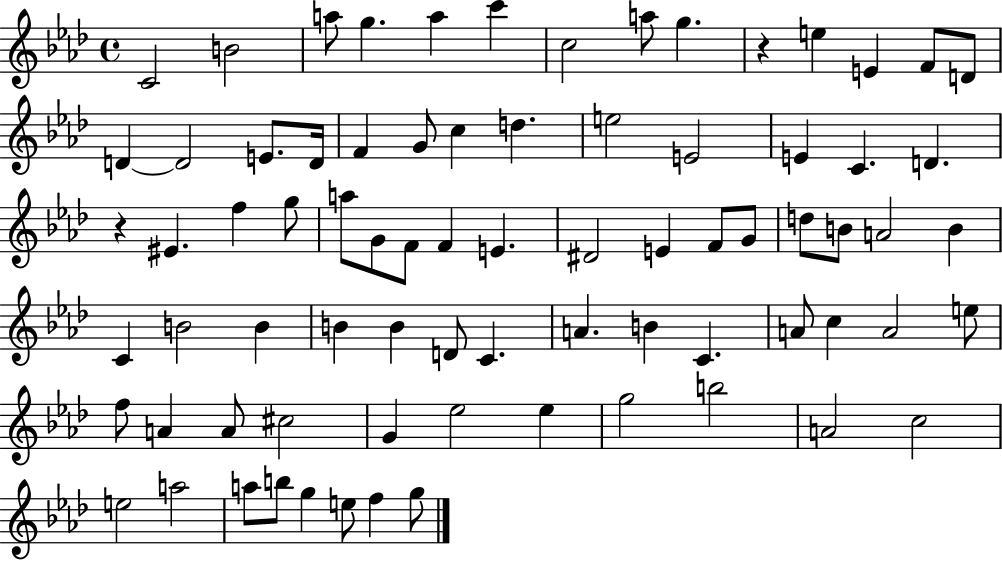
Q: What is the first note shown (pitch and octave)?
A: C4